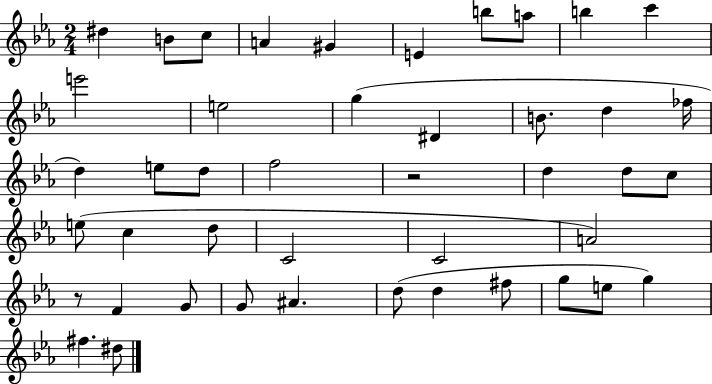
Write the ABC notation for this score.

X:1
T:
M:2/4
L:1/8
K:Eb
^d2 =B c | =A2 ^G2 | =E2 =b =a | =b2 c'2 |
=e'4 | =e4 | (g2 ^D2 | =B3/2 d2 _f/2 |
d2) =e d | f4 | z4 | d2 d c |
(=e c2 d | C4 | C4 | =A4) |
z F2 G | G ^A3 | (d d2 ^f | g =e g2) |
^f3 ^d |]